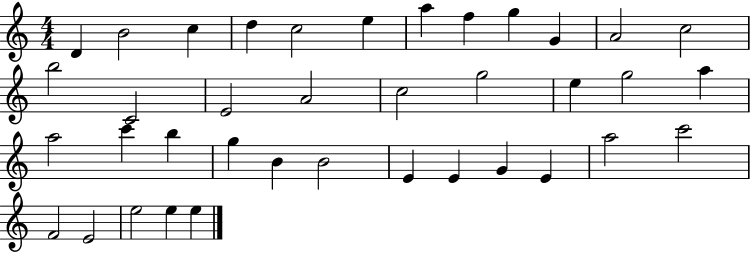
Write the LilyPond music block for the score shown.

{
  \clef treble
  \numericTimeSignature
  \time 4/4
  \key c \major
  d'4 b'2 c''4 | d''4 c''2 e''4 | a''4 f''4 g''4 g'4 | a'2 c''2 | \break b''2 c'2 | e'2 a'2 | c''2 g''2 | e''4 g''2 a''4 | \break a''2 c'''4 b''4 | g''4 b'4 b'2 | e'4 e'4 g'4 e'4 | a''2 c'''2 | \break f'2 e'2 | e''2 e''4 e''4 | \bar "|."
}